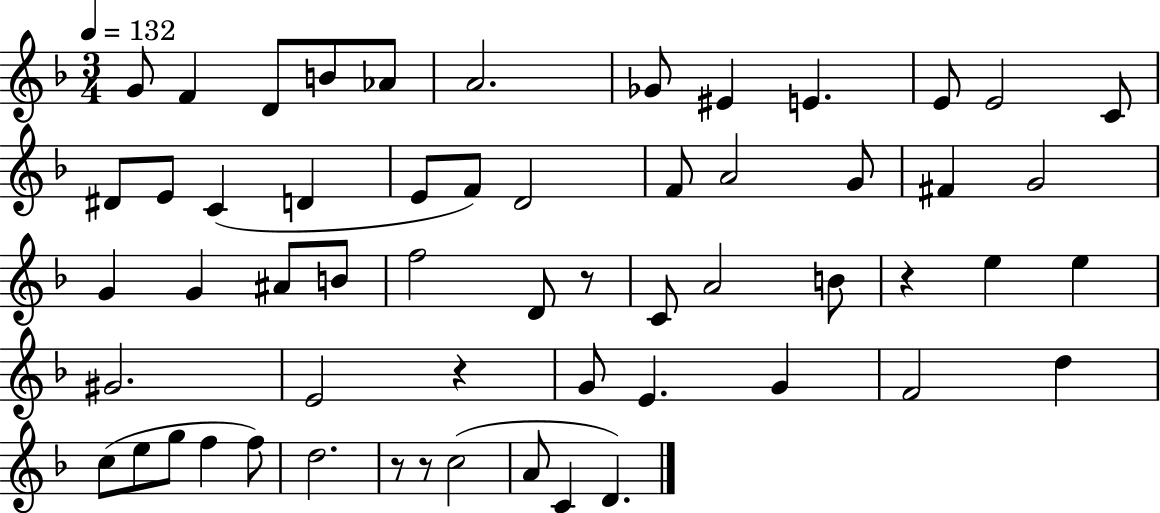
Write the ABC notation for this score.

X:1
T:
M:3/4
L:1/8
Q:1/4=132
K:F
G F2 D =B _A | A6 | _G ^E2 =E3 | E E4 C |
^D E (C2 =D2 | E F) D4 | F A4 G | ^F2 G4 |
G2 G2 ^A =B | f4 D z | C A4 =B | z2 e2 e2 |
^G6 | E4 z2 | G E3 G2 | F4 d2 |
(c e g f2 f) | d6 | z z (c4 | A C2 D3) |]